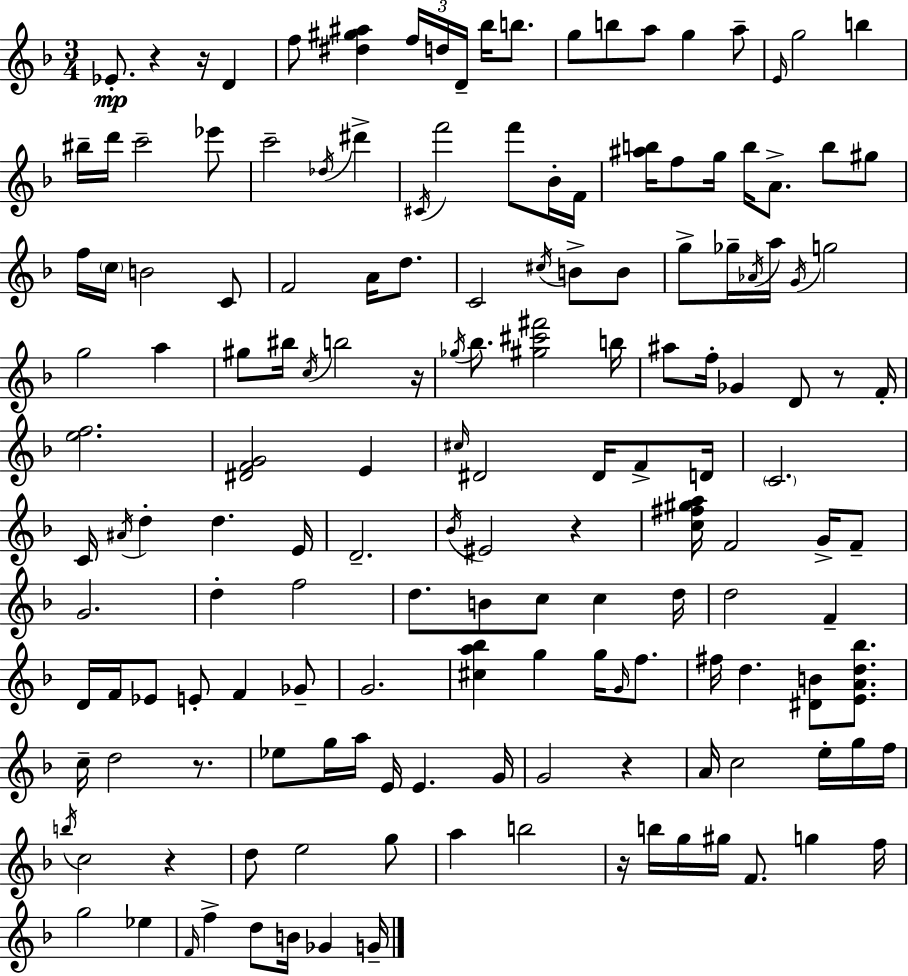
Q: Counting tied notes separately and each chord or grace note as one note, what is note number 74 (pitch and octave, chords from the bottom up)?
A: D#4